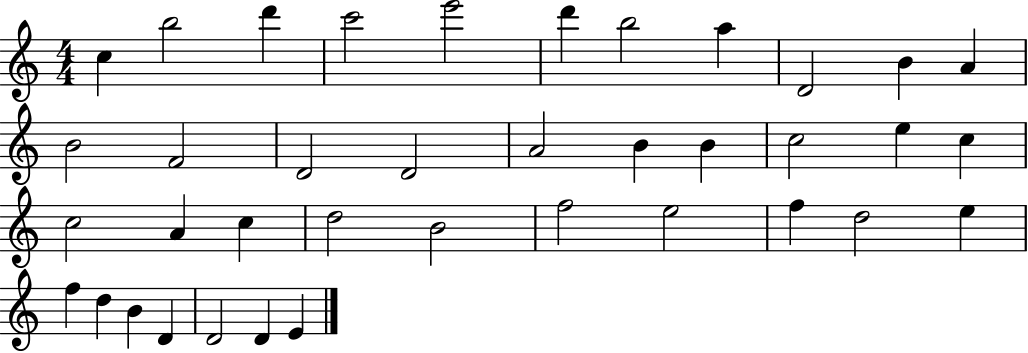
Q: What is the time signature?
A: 4/4